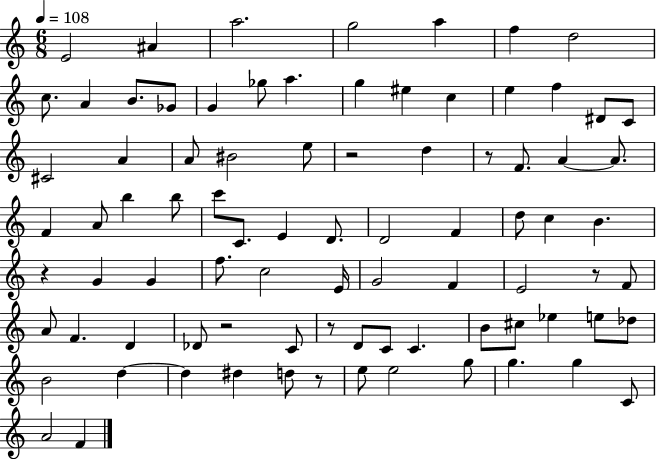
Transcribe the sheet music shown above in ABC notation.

X:1
T:
M:6/8
L:1/8
Q:1/4=108
K:C
E4 ^A2 | a6 | g4 a2 | f2 d4 |
c3/2 A2 B3/2 _G | G2 _g a3 | g2 ^e2 c2 | e2 f2 ^D C |
^C4 A2 | A ^B4 e | z4 d2 | z F3/2 A2- A3/2 |
F2 A b2 b | c' C3/2 E2 D3/2 | D4 F2 | d c2 B3 |
z2 G2 G2 | f3/2 c4 E/2 | G4 F2 | E4 z F |
A F3 D2 | _D z4 C | z D C C3 | B ^c _e2 =e _d |
B4 d2- | d2 ^d2 =d z | e e4 g | g3 g2 C |
A4 F2 |]